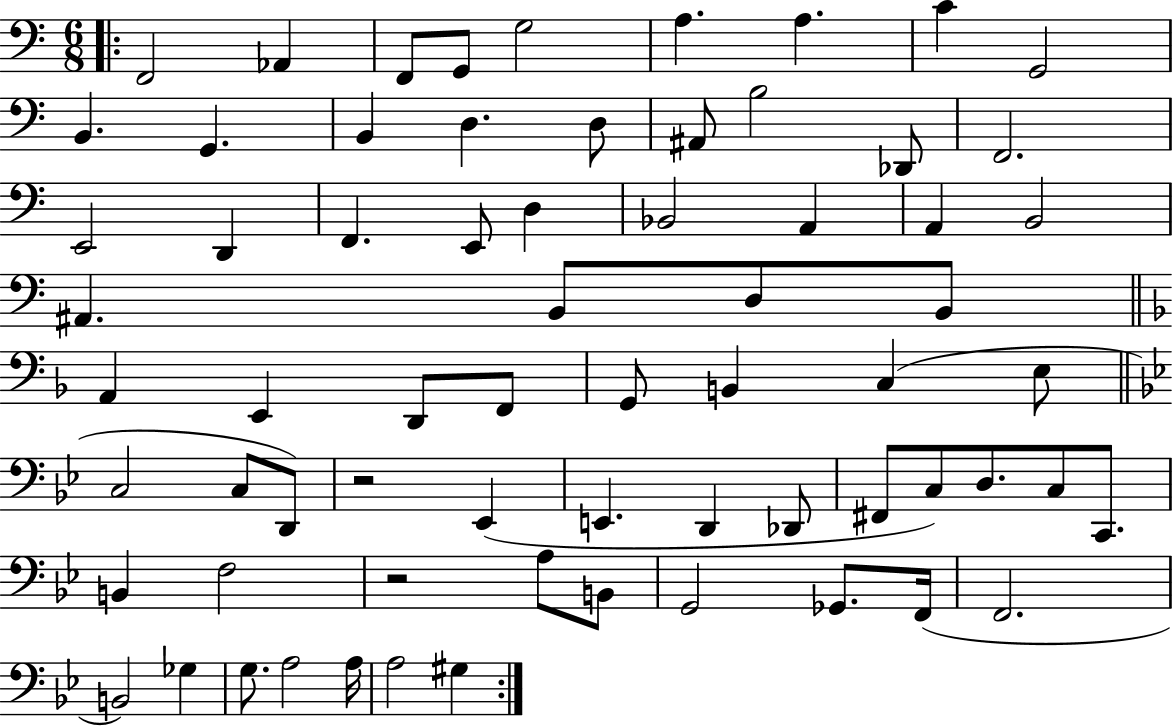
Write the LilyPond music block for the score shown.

{
  \clef bass
  \numericTimeSignature
  \time 6/8
  \key c \major
  \repeat volta 2 { \bar ".|:" f,2 aes,4 | f,8 g,8 g2 | a4. a4. | c'4 g,2 | \break b,4. g,4. | b,4 d4. d8 | ais,8 b2 des,8 | f,2. | \break e,2 d,4 | f,4. e,8 d4 | bes,2 a,4 | a,4 b,2 | \break ais,4. b,8 d8 b,8 | \bar "||" \break \key f \major a,4 e,4 d,8 f,8 | g,8 b,4 c4( e8 | \bar "||" \break \key g \minor c2 c8 d,8) | r2 ees,4( | e,4. d,4 des,8 | fis,8 c8) d8. c8 c,8. | \break b,4 f2 | r2 a8 b,8 | g,2 ges,8. f,16( | f,2. | \break b,2) ges4 | g8. a2 a16 | a2 gis4 | }
}